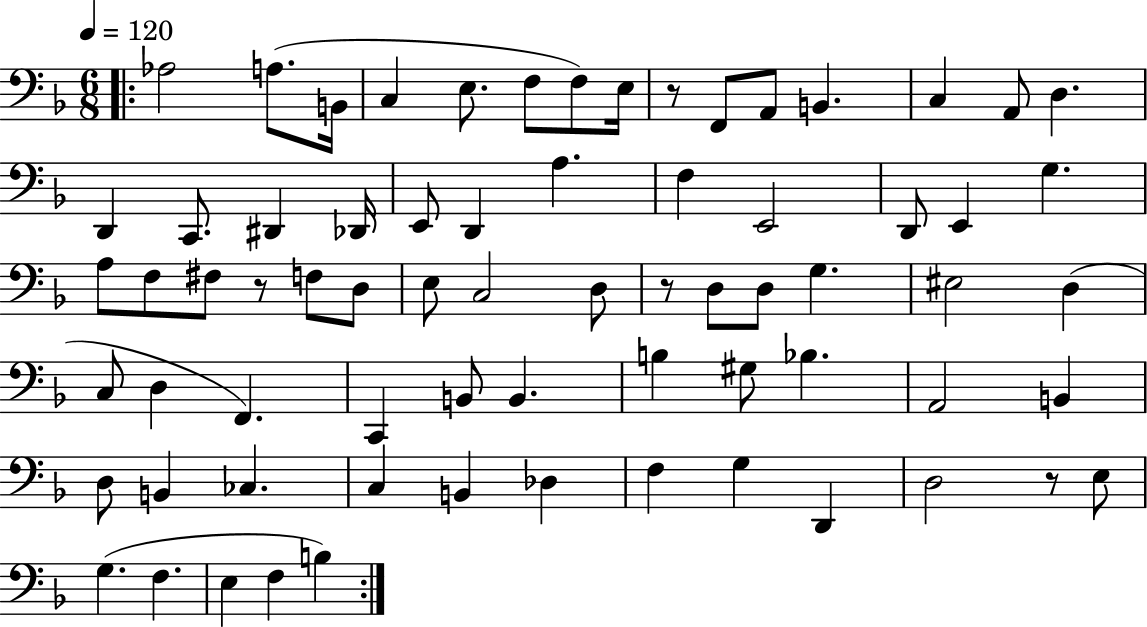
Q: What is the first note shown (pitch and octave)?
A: Ab3